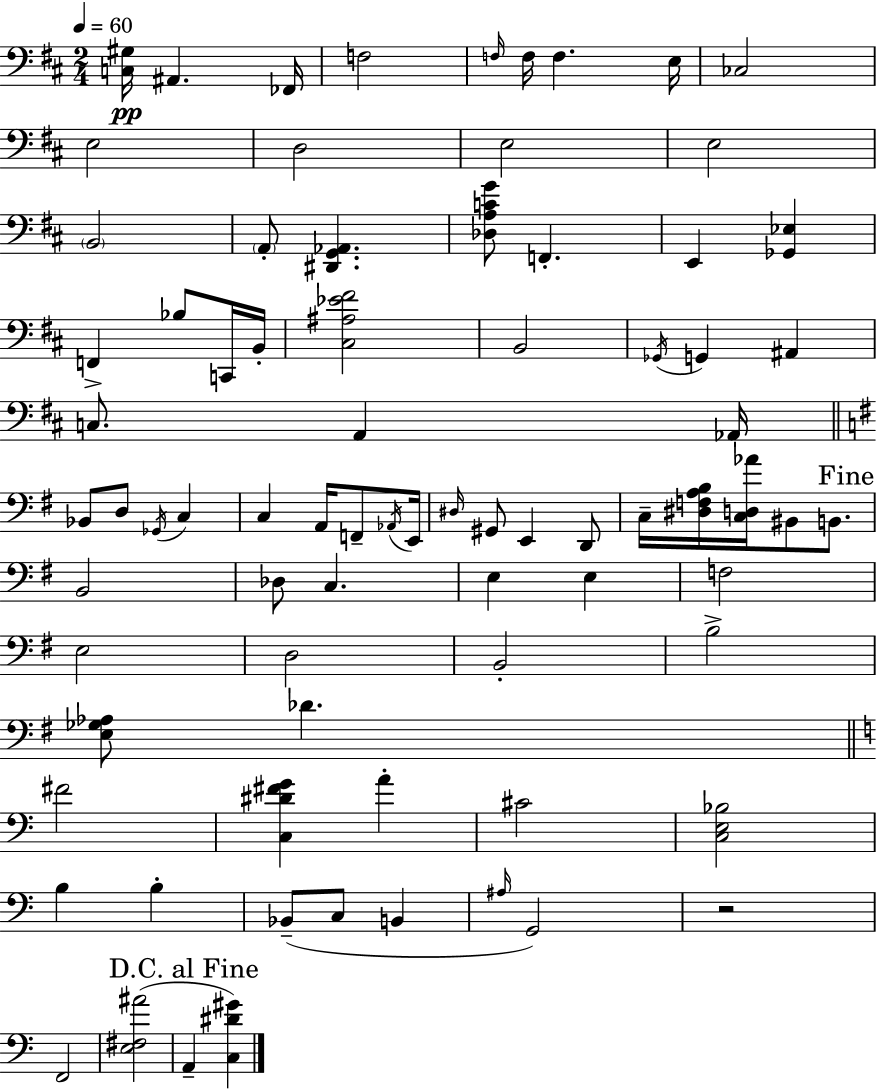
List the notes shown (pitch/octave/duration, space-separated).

[C3,G#3]/s A#2/q. Fb2/s F3/h {F3/s} F3/s F3/q. E3/s Cb3/h E3/h D3/h E3/h E3/h B2/h A2/e [D#2,G2,Ab2]/q. [Db3,A3,C4,G4]/e F2/q. E2/q [Gb2,Eb3]/q F2/q Bb3/e C2/s B2/s [C#3,A#3,Eb4,F#4]/h B2/h {Gb2/s} G2/q A#2/q C3/e. A2/q Ab2/s Bb2/e D3/e {Gb2/s} C3/q C3/q A2/s F2/e {Ab2/s} E2/s {D#3/s} G#2/e E2/q D2/e C3/s [D#3,F3,A3,B3]/s [C3,D3,Ab4]/s B#2/e B2/e. B2/h Db3/e C3/q. E3/q E3/q F3/h E3/h D3/h B2/h B3/h [E3,Gb3,Ab3]/e Db4/q. F#4/h [C3,D#4,F#4,G4]/q A4/q C#4/h [C3,E3,Bb3]/h B3/q B3/q Bb2/e C3/e B2/q {A#3/s} G2/h R/h F2/h [E3,F#3,A#4]/h A2/q [C3,D#4,G#4]/q